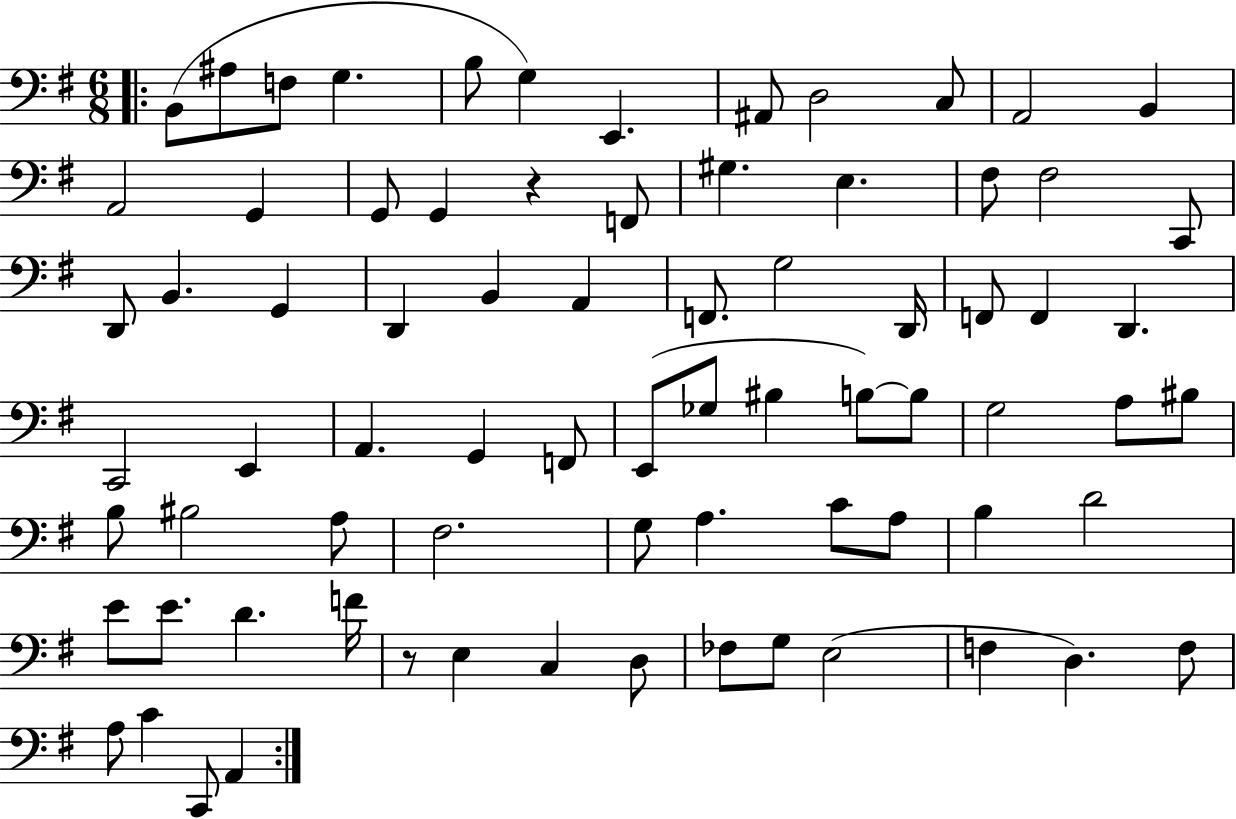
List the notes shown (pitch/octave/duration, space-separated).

B2/e A#3/e F3/e G3/q. B3/e G3/q E2/q. A#2/e D3/h C3/e A2/h B2/q A2/h G2/q G2/e G2/q R/q F2/e G#3/q. E3/q. F#3/e F#3/h C2/e D2/e B2/q. G2/q D2/q B2/q A2/q F2/e. G3/h D2/s F2/e F2/q D2/q. C2/h E2/q A2/q. G2/q F2/e E2/e Gb3/e B#3/q B3/e B3/e G3/h A3/e B#3/e B3/e B#3/h A3/e F#3/h. G3/e A3/q. C4/e A3/e B3/q D4/h E4/e E4/e. D4/q. F4/s R/e E3/q C3/q D3/e Fb3/e G3/e E3/h F3/q D3/q. F3/e A3/e C4/q C2/e A2/q